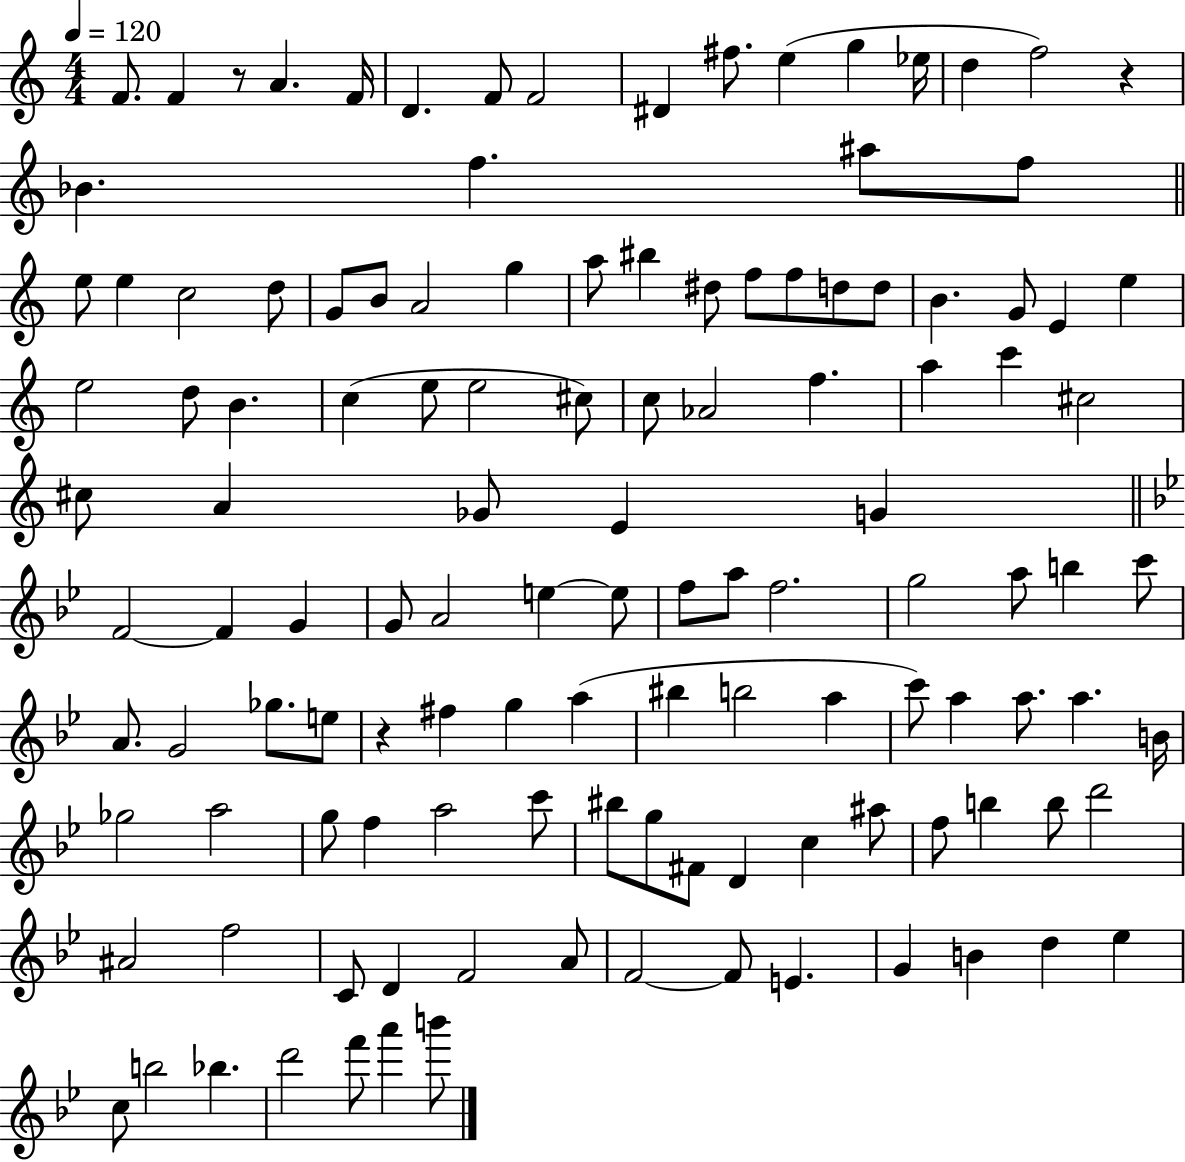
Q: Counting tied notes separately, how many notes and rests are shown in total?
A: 123